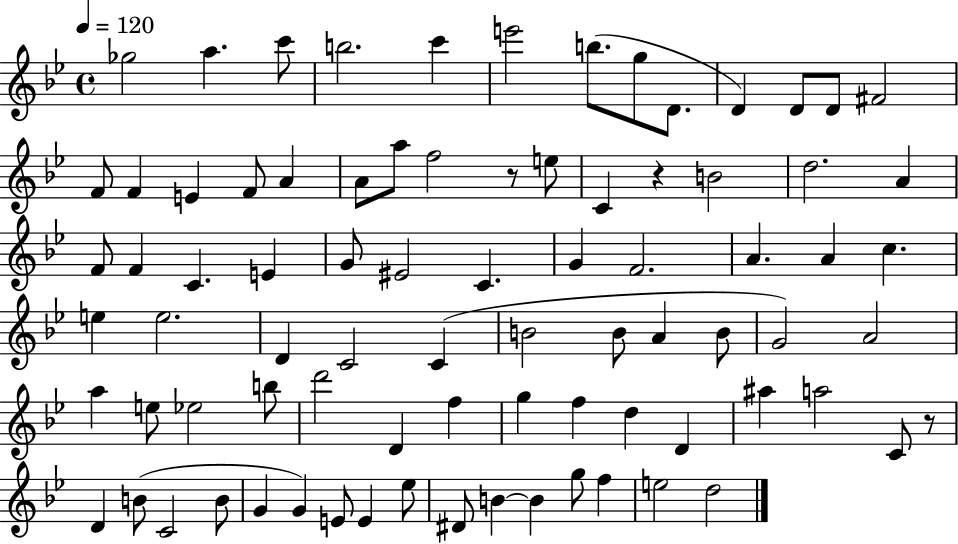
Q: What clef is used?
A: treble